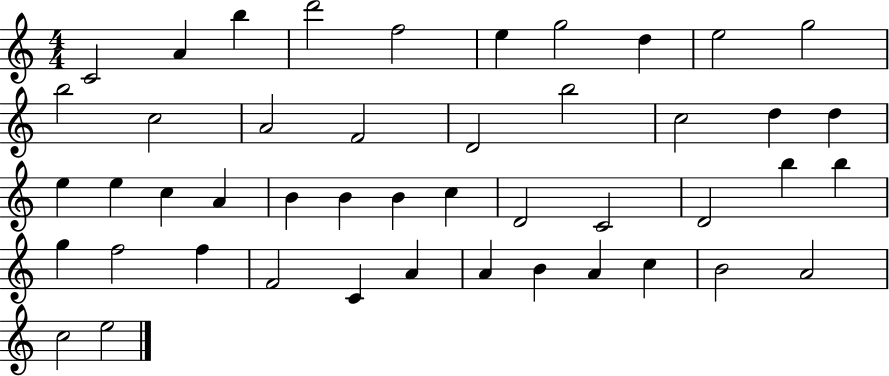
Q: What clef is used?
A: treble